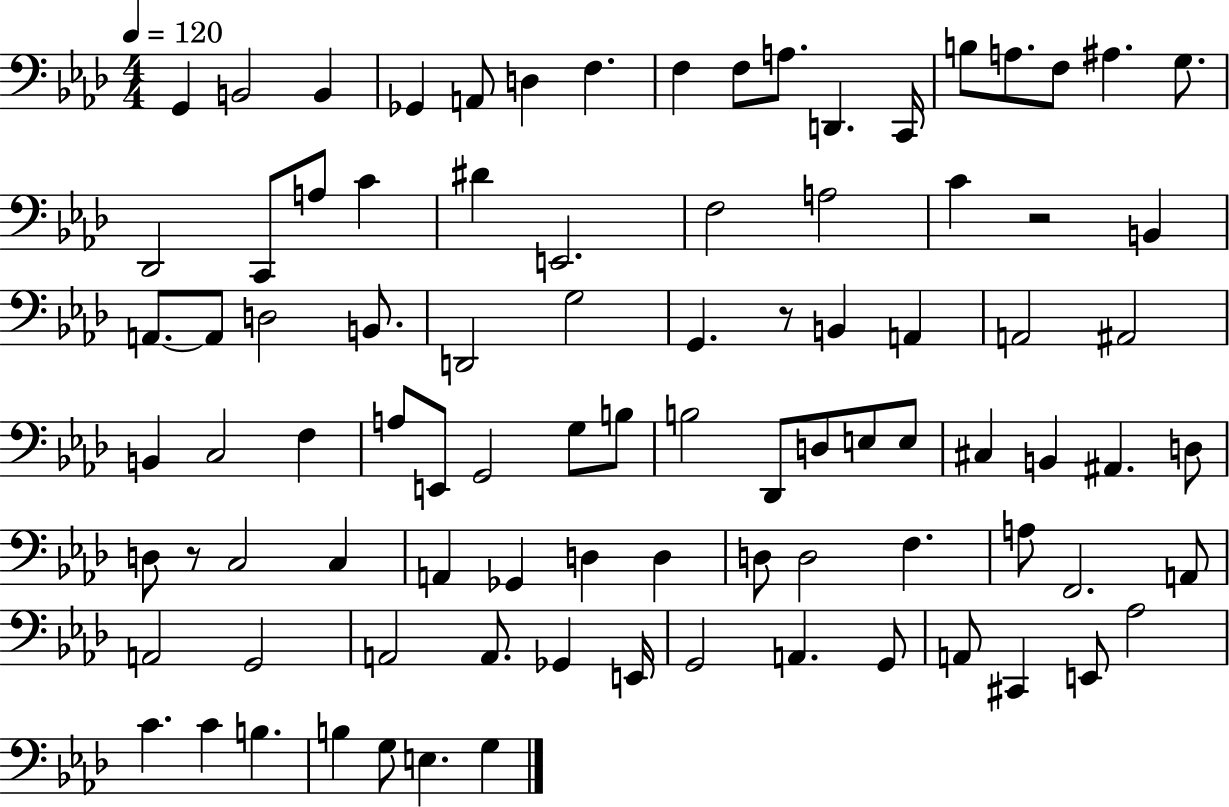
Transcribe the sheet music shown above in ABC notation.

X:1
T:
M:4/4
L:1/8
Q:1/4=120
K:Ab clef=bass
G,,2 =B,,4 =B,,2 | _G,,2 =A,, =D,2 F,3 | F,2 F, =A,3/2 =D,,3 C,,/2 | =B, =A,3/2 F, ^A,3 G,3/2 |
D,,4 C,, =A, C2 | ^D2 =E,,6 | F,4 =A,4 | C2 z4 =B,,2 |
=A,,3/2- =A,, =D,4 =B,,3/2 | =D,,4 G,4 | G,,3 z =B,,2 =A,,2 | =A,,4 ^A,,4 |
=B,,2 C,4 F,2 | =A, =E,, G,,4 G, =B, | =B,4 D,, =D, =E, =E, | ^C,2 =B,,2 ^A,,3 =D, |
=D, z C,4 C,2 | =A,,2 _G,,2 =D,2 =D,2 | =D, =D,4 F,3 | =A, F,,6 =A,, |
=A,,4 G,,4 | =A,,4 =A,,3/2 _G,,2 =E,,/2 | G,,4 =A,,3 G,, | =A,, ^C,,2 =E,, _A,4 |
C3 C2 =B,3 | =B,2 G, =E,3 G,2 |]